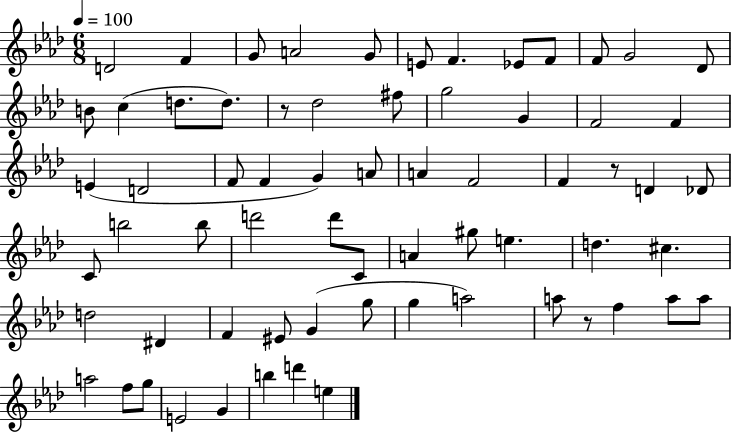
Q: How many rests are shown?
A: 3